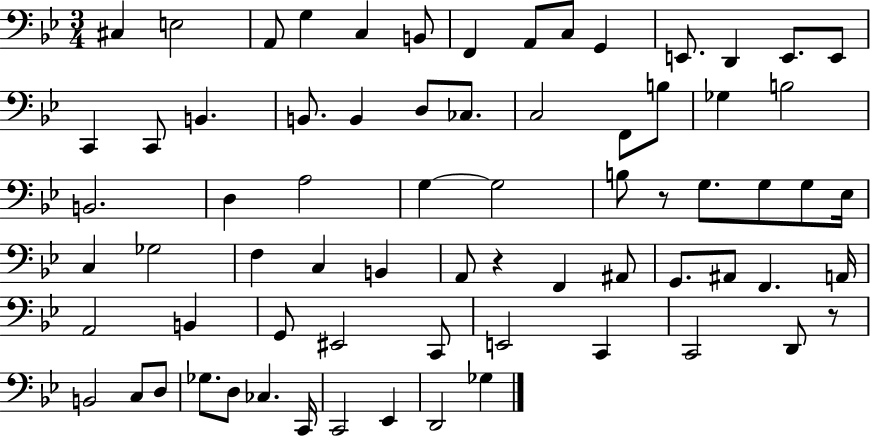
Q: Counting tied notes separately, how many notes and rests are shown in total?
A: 71